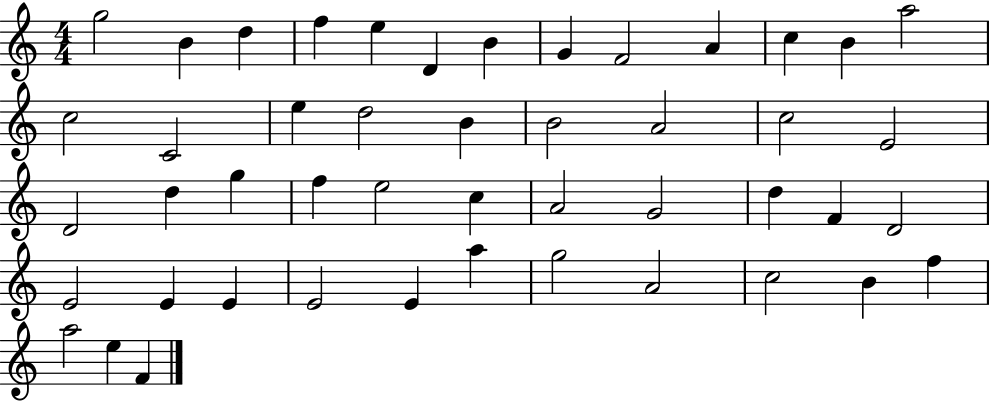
G5/h B4/q D5/q F5/q E5/q D4/q B4/q G4/q F4/h A4/q C5/q B4/q A5/h C5/h C4/h E5/q D5/h B4/q B4/h A4/h C5/h E4/h D4/h D5/q G5/q F5/q E5/h C5/q A4/h G4/h D5/q F4/q D4/h E4/h E4/q E4/q E4/h E4/q A5/q G5/h A4/h C5/h B4/q F5/q A5/h E5/q F4/q